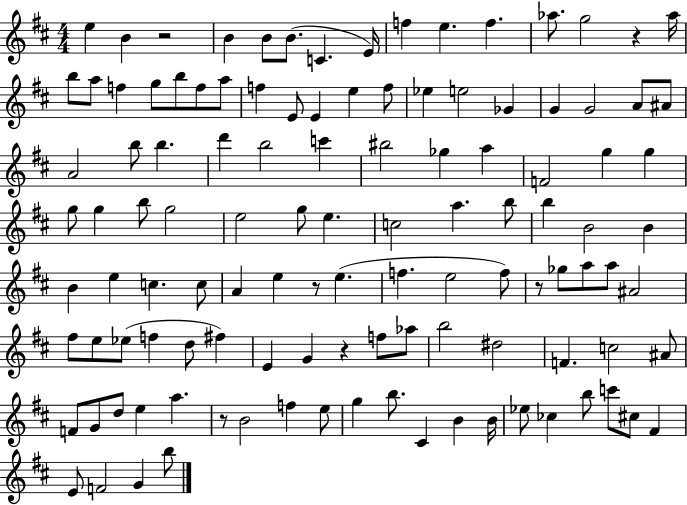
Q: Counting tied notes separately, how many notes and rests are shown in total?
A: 115